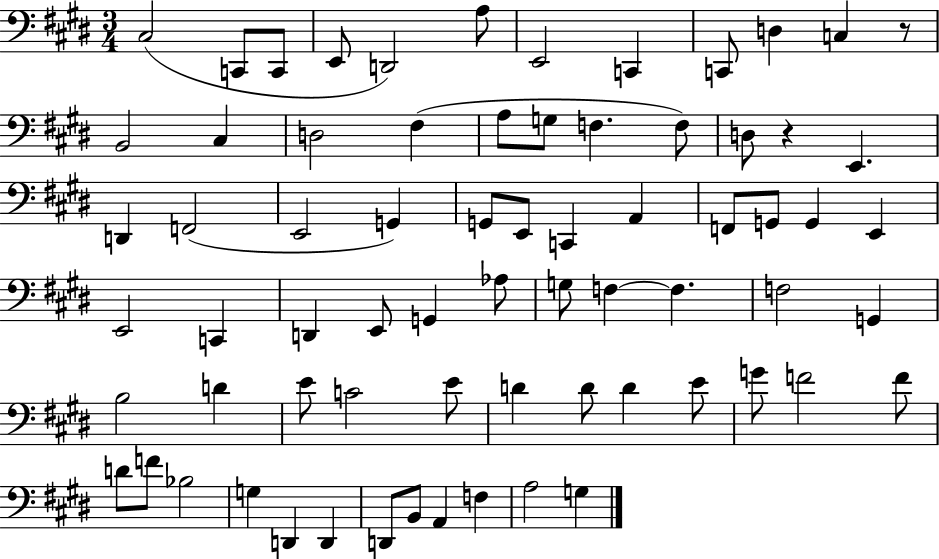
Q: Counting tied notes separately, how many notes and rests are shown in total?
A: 70